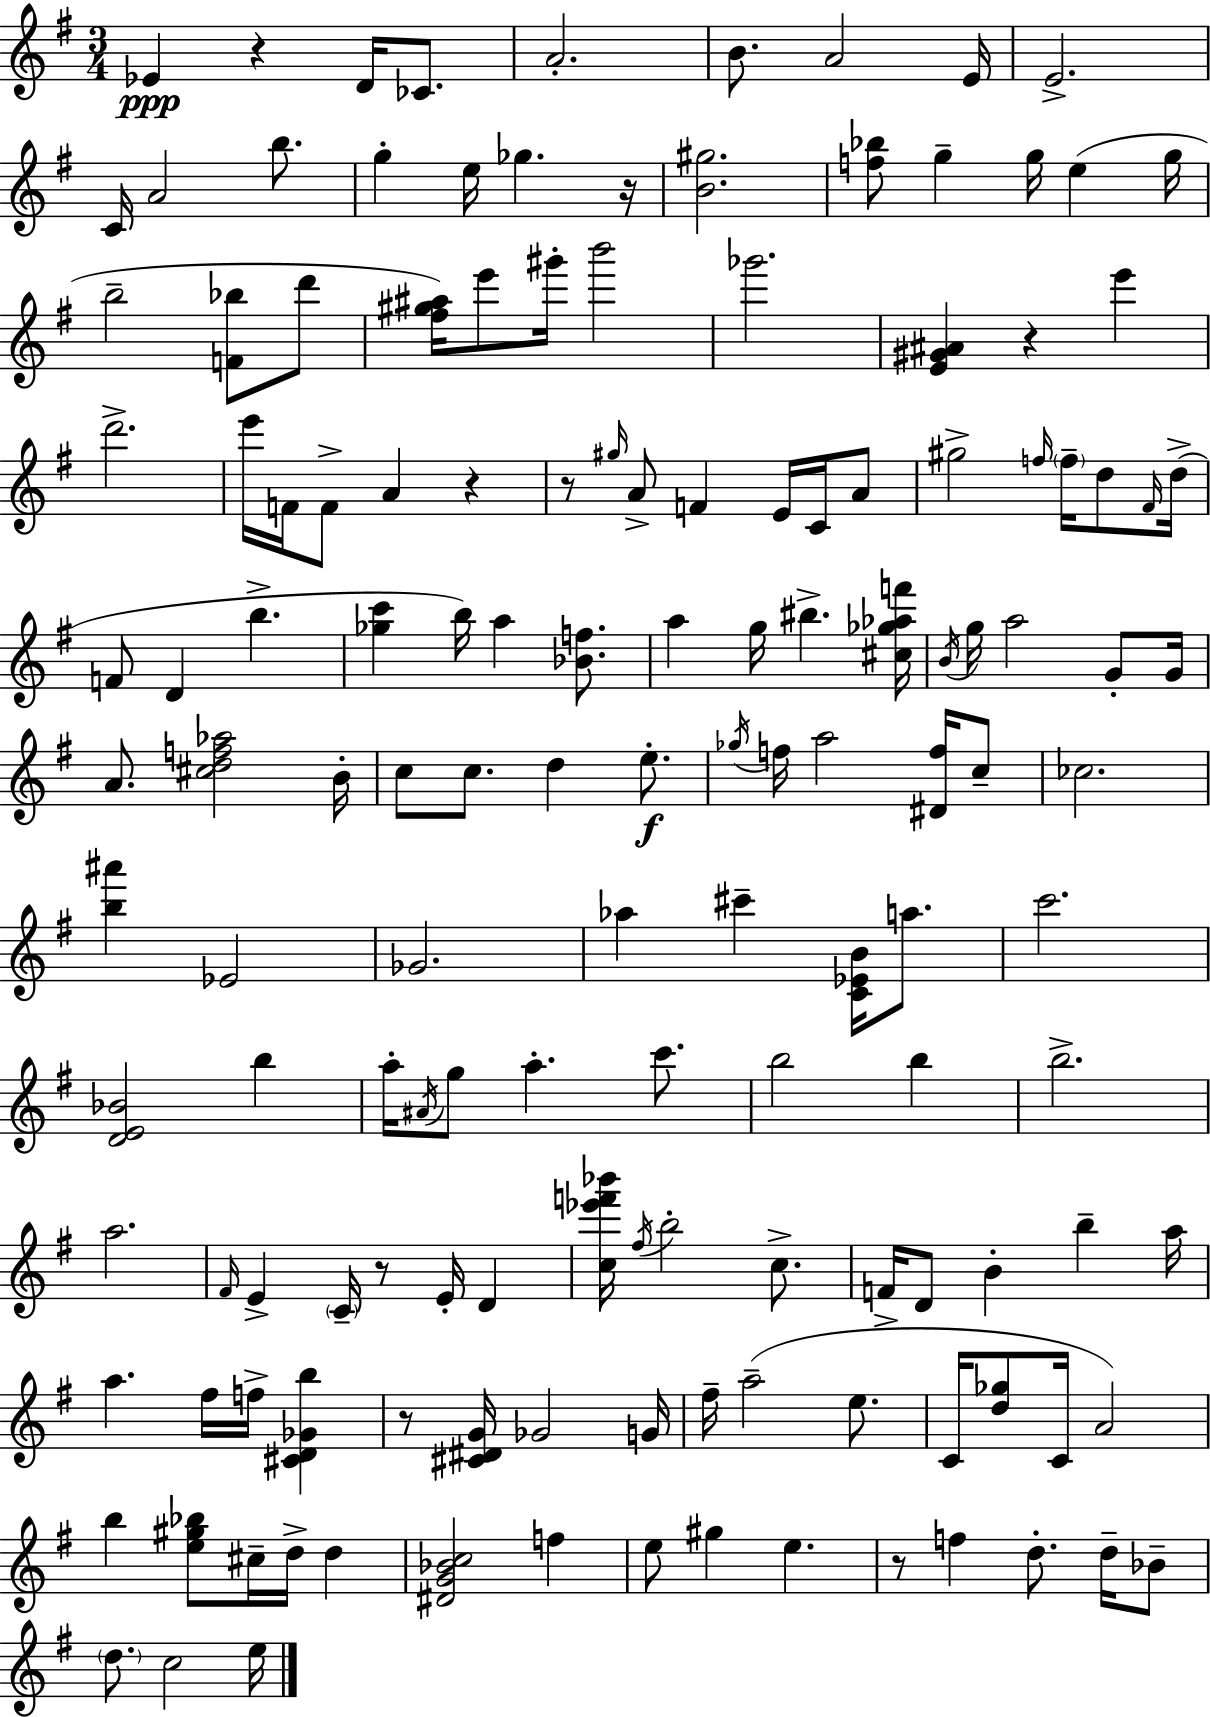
{
  \clef treble
  \numericTimeSignature
  \time 3/4
  \key g \major
  ees'4\ppp r4 d'16 ces'8. | a'2.-. | b'8. a'2 e'16 | e'2.-> | \break c'16 a'2 b''8. | g''4-. e''16 ges''4. r16 | <b' gis''>2. | <f'' bes''>8 g''4-- g''16 e''4( g''16 | \break b''2-- <f' bes''>8 d'''8 | <fis'' gis'' ais''>16) e'''8 gis'''16-. b'''2 | ges'''2. | <e' gis' ais'>4 r4 e'''4 | \break d'''2.-> | e'''16 f'16 f'8-> a'4 r4 | r8 \grace { gis''16 } a'8-> f'4 e'16 c'16 a'8 | gis''2-> \grace { f''16 } \parenthesize f''16-- d''8 \grace { fis'16 } d''16->( | \break f'8 d'4 b''4.-> | <ges'' c'''>4 b''16) a''4 <bes' f''>8. | a''4 g''16 bis''4.-> <cis'' ges'' aes'' f'''>16 | \acciaccatura { b'16 } g''16 a''2 g'8-. g'16 | \break a'8. <cis'' d'' f'' aes''>2 b'16-. | c''8 c''8. d''4 e''8.-.\f | \acciaccatura { ges''16 } f''16 a''2 <dis' f''>16 c''8-- | ces''2. | \break <b'' ais'''>4 ees'2 | ges'2. | aes''4 cis'''4-- <c' ees' b'>16 a''8. | c'''2. | \break <d' e' bes'>2 b''4 | a''16-. \acciaccatura { ais'16 } g''8 a''4.-. c'''8. | b''2 b''4 | b''2.-> | \break a''2. | \grace { fis'16 } e'4-> \parenthesize c'16-- r8 e'16-. d'4 | <c'' ees''' f''' bes'''>16 \acciaccatura { fis''16 } b''2-. c''8.-> | f'16-> d'8 b'4-. b''4-- a''16 | \break a''4. fis''16 f''16-> <cis' d' ges' b''>4 | r8 <cis' dis' g'>16 ges'2 g'16 | fis''16-- a''2--( e''8. | c'16 <d'' ges''>8 c'16 a'2) | \break b''4 <e'' gis'' bes''>8 cis''16-- d''16-> d''4 | <dis' g' bes' c''>2 f''4 | e''8 gis''4 e''4. | r8 f''4 d''8.-. d''16-- bes'8-- | \break \parenthesize d''8. c''2 e''16 | \bar "|."
}